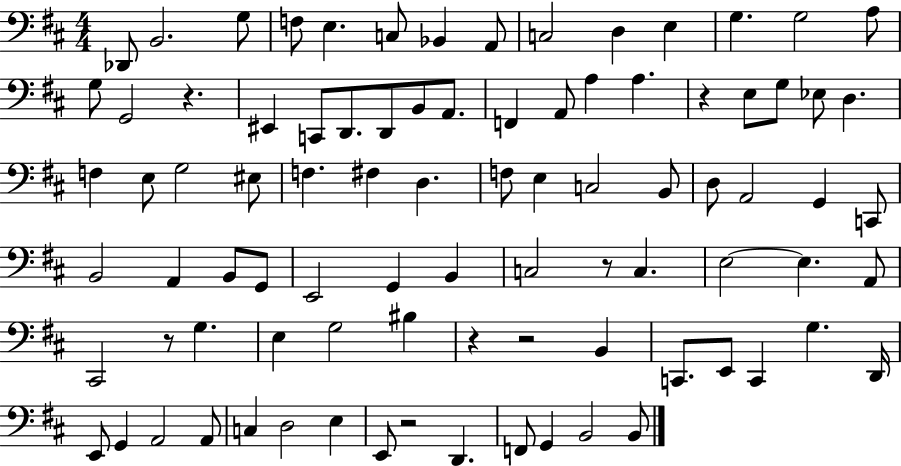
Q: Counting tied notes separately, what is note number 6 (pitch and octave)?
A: C3